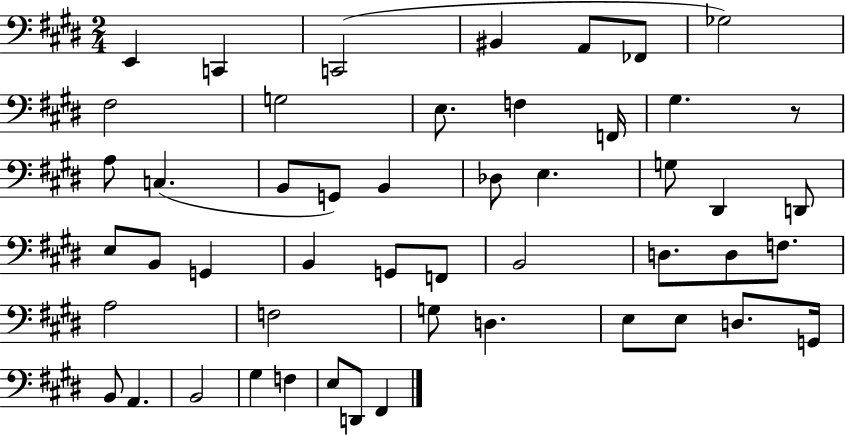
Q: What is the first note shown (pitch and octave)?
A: E2